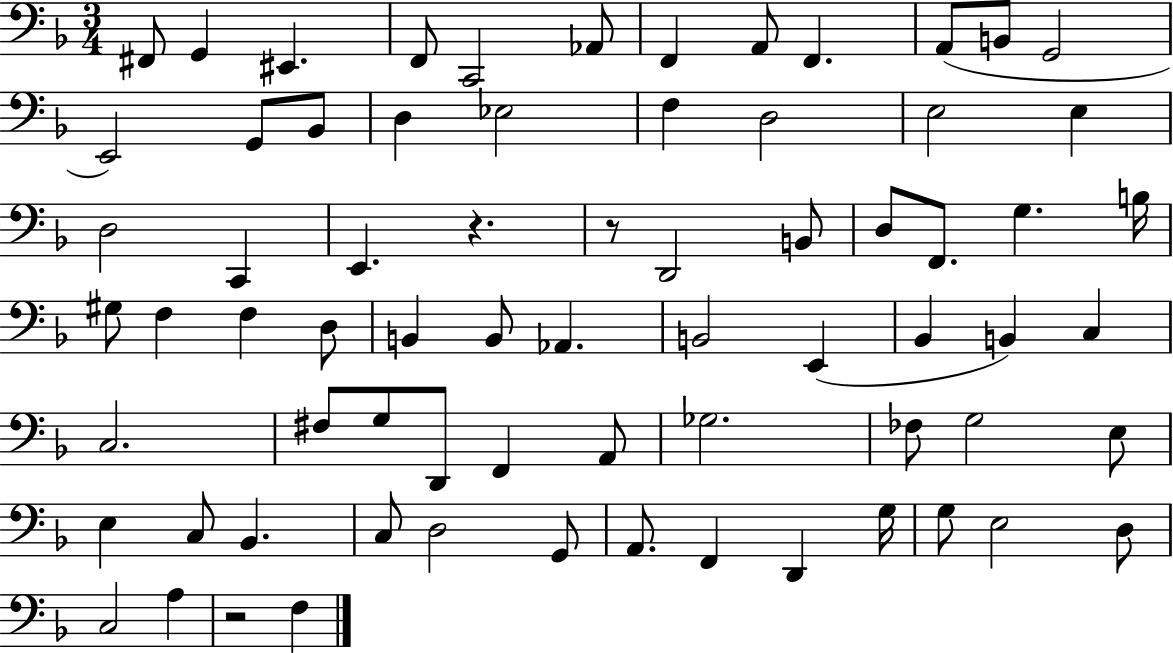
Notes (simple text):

F#2/e G2/q E#2/q. F2/e C2/h Ab2/e F2/q A2/e F2/q. A2/e B2/e G2/h E2/h G2/e Bb2/e D3/q Eb3/h F3/q D3/h E3/h E3/q D3/h C2/q E2/q. R/q. R/e D2/h B2/e D3/e F2/e. G3/q. B3/s G#3/e F3/q F3/q D3/e B2/q B2/e Ab2/q. B2/h E2/q Bb2/q B2/q C3/q C3/h. F#3/e G3/e D2/e F2/q A2/e Gb3/h. Fb3/e G3/h E3/e E3/q C3/e Bb2/q. C3/e D3/h G2/e A2/e. F2/q D2/q G3/s G3/e E3/h D3/e C3/h A3/q R/h F3/q